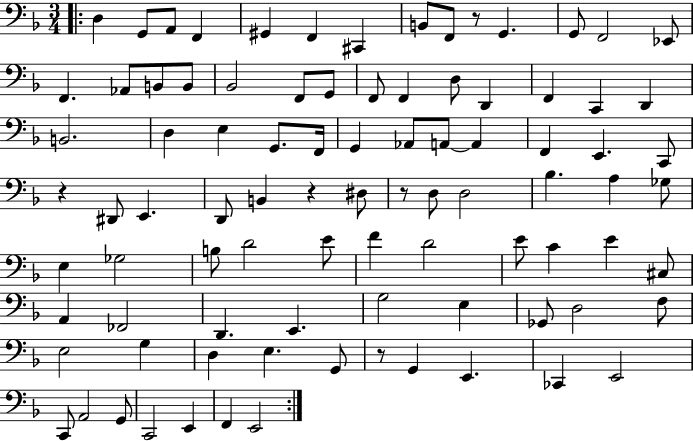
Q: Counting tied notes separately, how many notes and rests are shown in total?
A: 90